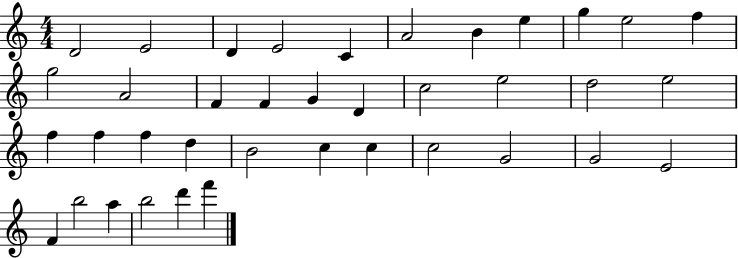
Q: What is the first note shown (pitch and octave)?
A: D4